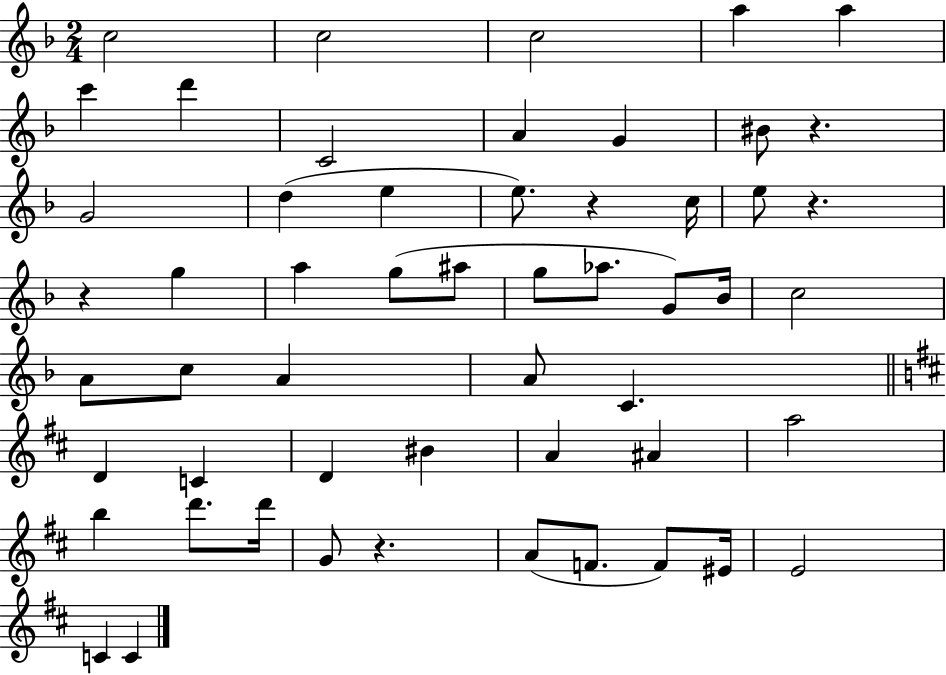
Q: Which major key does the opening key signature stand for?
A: F major